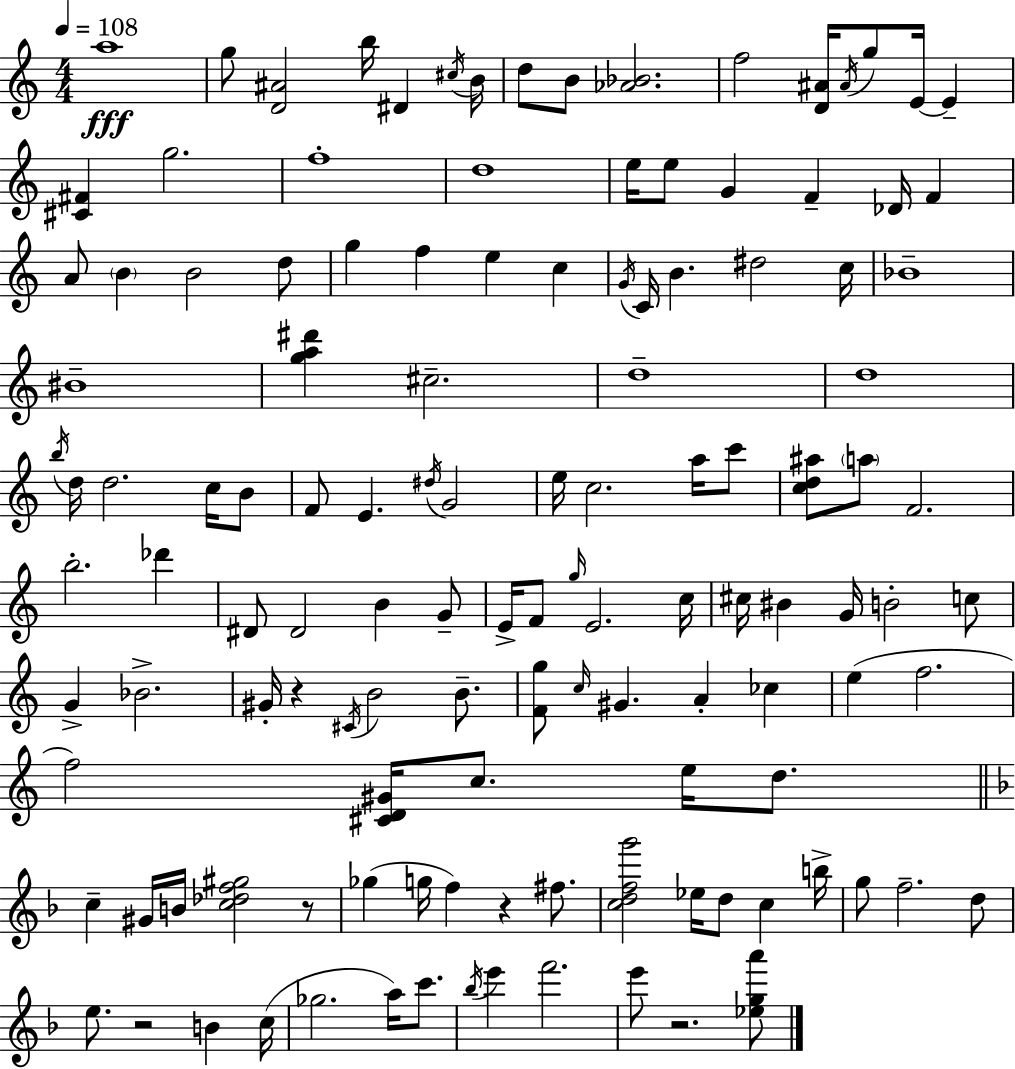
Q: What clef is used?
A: treble